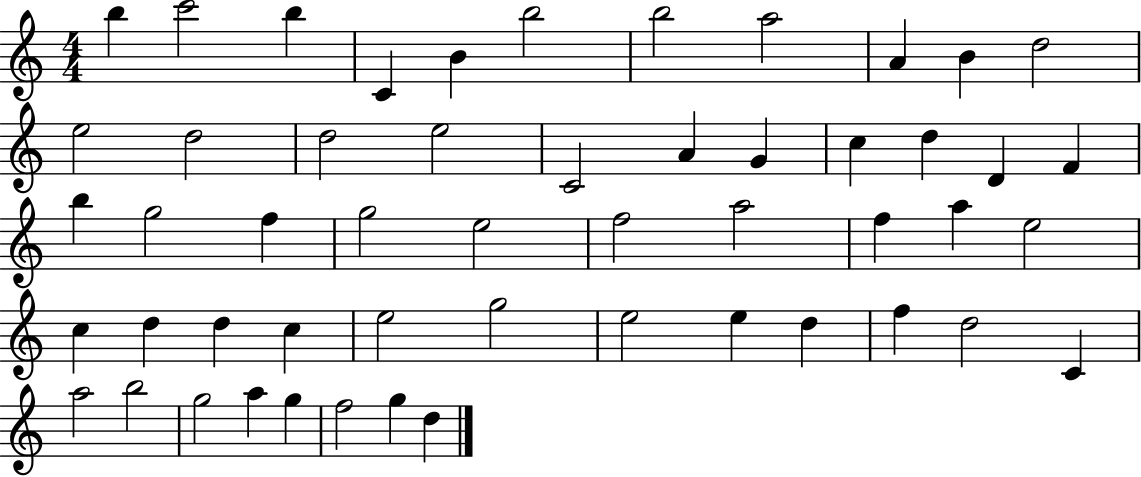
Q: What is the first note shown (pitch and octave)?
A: B5